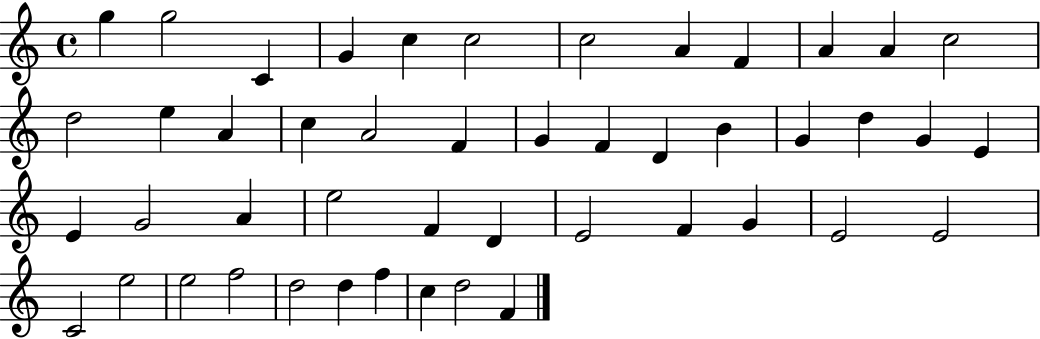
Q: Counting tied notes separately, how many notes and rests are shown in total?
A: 47